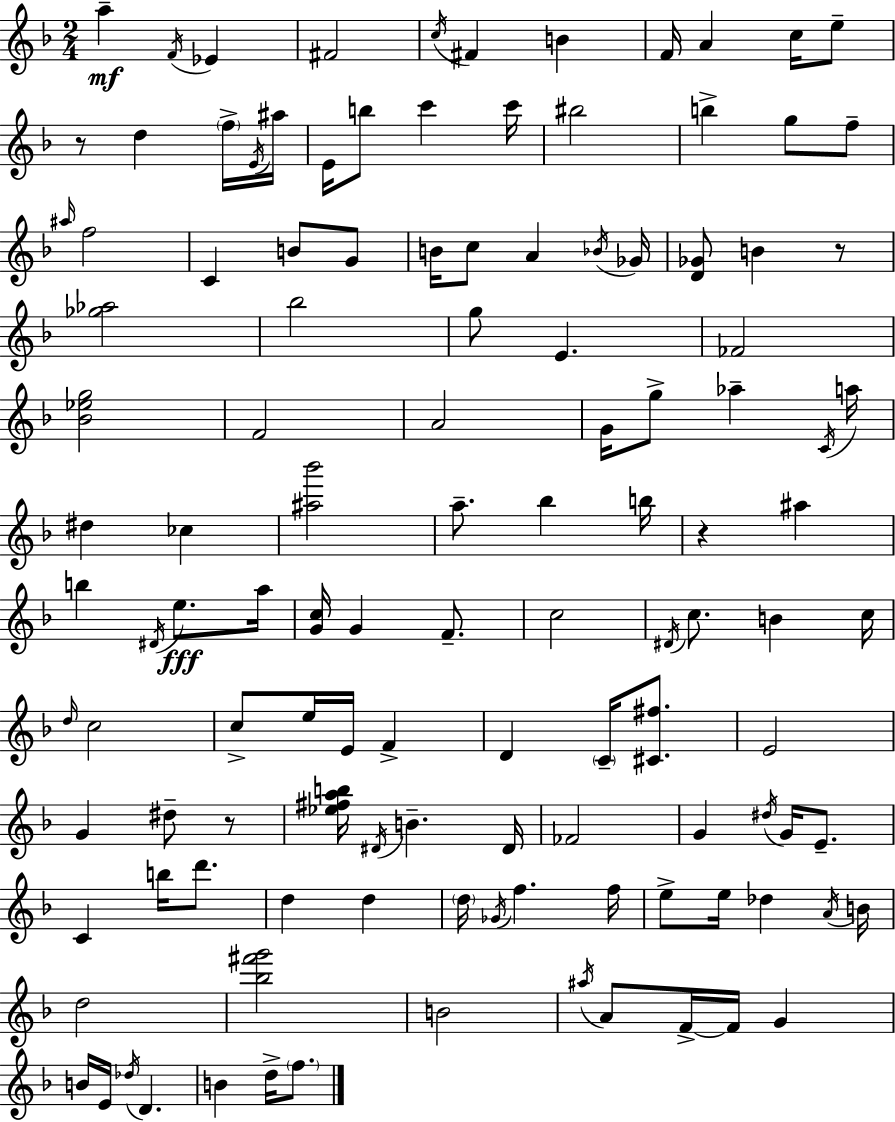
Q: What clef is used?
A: treble